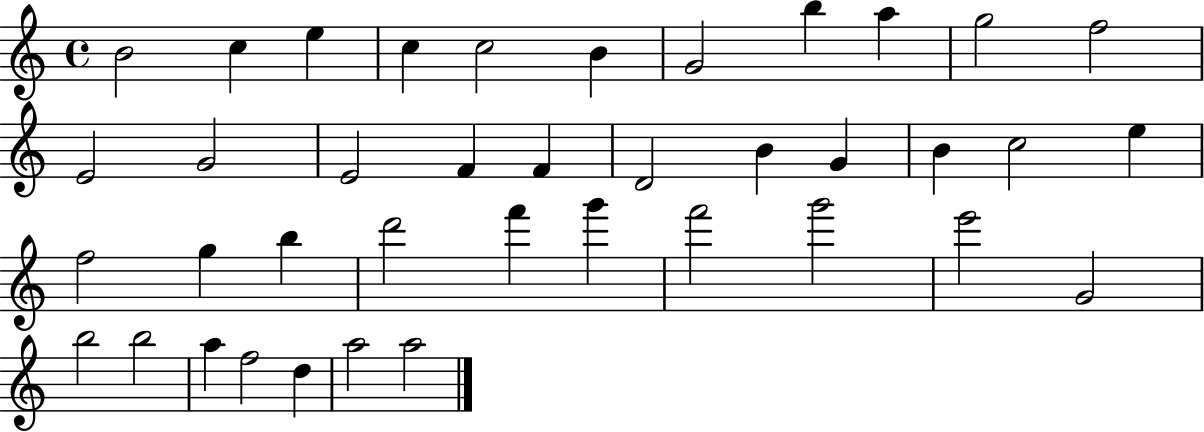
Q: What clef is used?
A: treble